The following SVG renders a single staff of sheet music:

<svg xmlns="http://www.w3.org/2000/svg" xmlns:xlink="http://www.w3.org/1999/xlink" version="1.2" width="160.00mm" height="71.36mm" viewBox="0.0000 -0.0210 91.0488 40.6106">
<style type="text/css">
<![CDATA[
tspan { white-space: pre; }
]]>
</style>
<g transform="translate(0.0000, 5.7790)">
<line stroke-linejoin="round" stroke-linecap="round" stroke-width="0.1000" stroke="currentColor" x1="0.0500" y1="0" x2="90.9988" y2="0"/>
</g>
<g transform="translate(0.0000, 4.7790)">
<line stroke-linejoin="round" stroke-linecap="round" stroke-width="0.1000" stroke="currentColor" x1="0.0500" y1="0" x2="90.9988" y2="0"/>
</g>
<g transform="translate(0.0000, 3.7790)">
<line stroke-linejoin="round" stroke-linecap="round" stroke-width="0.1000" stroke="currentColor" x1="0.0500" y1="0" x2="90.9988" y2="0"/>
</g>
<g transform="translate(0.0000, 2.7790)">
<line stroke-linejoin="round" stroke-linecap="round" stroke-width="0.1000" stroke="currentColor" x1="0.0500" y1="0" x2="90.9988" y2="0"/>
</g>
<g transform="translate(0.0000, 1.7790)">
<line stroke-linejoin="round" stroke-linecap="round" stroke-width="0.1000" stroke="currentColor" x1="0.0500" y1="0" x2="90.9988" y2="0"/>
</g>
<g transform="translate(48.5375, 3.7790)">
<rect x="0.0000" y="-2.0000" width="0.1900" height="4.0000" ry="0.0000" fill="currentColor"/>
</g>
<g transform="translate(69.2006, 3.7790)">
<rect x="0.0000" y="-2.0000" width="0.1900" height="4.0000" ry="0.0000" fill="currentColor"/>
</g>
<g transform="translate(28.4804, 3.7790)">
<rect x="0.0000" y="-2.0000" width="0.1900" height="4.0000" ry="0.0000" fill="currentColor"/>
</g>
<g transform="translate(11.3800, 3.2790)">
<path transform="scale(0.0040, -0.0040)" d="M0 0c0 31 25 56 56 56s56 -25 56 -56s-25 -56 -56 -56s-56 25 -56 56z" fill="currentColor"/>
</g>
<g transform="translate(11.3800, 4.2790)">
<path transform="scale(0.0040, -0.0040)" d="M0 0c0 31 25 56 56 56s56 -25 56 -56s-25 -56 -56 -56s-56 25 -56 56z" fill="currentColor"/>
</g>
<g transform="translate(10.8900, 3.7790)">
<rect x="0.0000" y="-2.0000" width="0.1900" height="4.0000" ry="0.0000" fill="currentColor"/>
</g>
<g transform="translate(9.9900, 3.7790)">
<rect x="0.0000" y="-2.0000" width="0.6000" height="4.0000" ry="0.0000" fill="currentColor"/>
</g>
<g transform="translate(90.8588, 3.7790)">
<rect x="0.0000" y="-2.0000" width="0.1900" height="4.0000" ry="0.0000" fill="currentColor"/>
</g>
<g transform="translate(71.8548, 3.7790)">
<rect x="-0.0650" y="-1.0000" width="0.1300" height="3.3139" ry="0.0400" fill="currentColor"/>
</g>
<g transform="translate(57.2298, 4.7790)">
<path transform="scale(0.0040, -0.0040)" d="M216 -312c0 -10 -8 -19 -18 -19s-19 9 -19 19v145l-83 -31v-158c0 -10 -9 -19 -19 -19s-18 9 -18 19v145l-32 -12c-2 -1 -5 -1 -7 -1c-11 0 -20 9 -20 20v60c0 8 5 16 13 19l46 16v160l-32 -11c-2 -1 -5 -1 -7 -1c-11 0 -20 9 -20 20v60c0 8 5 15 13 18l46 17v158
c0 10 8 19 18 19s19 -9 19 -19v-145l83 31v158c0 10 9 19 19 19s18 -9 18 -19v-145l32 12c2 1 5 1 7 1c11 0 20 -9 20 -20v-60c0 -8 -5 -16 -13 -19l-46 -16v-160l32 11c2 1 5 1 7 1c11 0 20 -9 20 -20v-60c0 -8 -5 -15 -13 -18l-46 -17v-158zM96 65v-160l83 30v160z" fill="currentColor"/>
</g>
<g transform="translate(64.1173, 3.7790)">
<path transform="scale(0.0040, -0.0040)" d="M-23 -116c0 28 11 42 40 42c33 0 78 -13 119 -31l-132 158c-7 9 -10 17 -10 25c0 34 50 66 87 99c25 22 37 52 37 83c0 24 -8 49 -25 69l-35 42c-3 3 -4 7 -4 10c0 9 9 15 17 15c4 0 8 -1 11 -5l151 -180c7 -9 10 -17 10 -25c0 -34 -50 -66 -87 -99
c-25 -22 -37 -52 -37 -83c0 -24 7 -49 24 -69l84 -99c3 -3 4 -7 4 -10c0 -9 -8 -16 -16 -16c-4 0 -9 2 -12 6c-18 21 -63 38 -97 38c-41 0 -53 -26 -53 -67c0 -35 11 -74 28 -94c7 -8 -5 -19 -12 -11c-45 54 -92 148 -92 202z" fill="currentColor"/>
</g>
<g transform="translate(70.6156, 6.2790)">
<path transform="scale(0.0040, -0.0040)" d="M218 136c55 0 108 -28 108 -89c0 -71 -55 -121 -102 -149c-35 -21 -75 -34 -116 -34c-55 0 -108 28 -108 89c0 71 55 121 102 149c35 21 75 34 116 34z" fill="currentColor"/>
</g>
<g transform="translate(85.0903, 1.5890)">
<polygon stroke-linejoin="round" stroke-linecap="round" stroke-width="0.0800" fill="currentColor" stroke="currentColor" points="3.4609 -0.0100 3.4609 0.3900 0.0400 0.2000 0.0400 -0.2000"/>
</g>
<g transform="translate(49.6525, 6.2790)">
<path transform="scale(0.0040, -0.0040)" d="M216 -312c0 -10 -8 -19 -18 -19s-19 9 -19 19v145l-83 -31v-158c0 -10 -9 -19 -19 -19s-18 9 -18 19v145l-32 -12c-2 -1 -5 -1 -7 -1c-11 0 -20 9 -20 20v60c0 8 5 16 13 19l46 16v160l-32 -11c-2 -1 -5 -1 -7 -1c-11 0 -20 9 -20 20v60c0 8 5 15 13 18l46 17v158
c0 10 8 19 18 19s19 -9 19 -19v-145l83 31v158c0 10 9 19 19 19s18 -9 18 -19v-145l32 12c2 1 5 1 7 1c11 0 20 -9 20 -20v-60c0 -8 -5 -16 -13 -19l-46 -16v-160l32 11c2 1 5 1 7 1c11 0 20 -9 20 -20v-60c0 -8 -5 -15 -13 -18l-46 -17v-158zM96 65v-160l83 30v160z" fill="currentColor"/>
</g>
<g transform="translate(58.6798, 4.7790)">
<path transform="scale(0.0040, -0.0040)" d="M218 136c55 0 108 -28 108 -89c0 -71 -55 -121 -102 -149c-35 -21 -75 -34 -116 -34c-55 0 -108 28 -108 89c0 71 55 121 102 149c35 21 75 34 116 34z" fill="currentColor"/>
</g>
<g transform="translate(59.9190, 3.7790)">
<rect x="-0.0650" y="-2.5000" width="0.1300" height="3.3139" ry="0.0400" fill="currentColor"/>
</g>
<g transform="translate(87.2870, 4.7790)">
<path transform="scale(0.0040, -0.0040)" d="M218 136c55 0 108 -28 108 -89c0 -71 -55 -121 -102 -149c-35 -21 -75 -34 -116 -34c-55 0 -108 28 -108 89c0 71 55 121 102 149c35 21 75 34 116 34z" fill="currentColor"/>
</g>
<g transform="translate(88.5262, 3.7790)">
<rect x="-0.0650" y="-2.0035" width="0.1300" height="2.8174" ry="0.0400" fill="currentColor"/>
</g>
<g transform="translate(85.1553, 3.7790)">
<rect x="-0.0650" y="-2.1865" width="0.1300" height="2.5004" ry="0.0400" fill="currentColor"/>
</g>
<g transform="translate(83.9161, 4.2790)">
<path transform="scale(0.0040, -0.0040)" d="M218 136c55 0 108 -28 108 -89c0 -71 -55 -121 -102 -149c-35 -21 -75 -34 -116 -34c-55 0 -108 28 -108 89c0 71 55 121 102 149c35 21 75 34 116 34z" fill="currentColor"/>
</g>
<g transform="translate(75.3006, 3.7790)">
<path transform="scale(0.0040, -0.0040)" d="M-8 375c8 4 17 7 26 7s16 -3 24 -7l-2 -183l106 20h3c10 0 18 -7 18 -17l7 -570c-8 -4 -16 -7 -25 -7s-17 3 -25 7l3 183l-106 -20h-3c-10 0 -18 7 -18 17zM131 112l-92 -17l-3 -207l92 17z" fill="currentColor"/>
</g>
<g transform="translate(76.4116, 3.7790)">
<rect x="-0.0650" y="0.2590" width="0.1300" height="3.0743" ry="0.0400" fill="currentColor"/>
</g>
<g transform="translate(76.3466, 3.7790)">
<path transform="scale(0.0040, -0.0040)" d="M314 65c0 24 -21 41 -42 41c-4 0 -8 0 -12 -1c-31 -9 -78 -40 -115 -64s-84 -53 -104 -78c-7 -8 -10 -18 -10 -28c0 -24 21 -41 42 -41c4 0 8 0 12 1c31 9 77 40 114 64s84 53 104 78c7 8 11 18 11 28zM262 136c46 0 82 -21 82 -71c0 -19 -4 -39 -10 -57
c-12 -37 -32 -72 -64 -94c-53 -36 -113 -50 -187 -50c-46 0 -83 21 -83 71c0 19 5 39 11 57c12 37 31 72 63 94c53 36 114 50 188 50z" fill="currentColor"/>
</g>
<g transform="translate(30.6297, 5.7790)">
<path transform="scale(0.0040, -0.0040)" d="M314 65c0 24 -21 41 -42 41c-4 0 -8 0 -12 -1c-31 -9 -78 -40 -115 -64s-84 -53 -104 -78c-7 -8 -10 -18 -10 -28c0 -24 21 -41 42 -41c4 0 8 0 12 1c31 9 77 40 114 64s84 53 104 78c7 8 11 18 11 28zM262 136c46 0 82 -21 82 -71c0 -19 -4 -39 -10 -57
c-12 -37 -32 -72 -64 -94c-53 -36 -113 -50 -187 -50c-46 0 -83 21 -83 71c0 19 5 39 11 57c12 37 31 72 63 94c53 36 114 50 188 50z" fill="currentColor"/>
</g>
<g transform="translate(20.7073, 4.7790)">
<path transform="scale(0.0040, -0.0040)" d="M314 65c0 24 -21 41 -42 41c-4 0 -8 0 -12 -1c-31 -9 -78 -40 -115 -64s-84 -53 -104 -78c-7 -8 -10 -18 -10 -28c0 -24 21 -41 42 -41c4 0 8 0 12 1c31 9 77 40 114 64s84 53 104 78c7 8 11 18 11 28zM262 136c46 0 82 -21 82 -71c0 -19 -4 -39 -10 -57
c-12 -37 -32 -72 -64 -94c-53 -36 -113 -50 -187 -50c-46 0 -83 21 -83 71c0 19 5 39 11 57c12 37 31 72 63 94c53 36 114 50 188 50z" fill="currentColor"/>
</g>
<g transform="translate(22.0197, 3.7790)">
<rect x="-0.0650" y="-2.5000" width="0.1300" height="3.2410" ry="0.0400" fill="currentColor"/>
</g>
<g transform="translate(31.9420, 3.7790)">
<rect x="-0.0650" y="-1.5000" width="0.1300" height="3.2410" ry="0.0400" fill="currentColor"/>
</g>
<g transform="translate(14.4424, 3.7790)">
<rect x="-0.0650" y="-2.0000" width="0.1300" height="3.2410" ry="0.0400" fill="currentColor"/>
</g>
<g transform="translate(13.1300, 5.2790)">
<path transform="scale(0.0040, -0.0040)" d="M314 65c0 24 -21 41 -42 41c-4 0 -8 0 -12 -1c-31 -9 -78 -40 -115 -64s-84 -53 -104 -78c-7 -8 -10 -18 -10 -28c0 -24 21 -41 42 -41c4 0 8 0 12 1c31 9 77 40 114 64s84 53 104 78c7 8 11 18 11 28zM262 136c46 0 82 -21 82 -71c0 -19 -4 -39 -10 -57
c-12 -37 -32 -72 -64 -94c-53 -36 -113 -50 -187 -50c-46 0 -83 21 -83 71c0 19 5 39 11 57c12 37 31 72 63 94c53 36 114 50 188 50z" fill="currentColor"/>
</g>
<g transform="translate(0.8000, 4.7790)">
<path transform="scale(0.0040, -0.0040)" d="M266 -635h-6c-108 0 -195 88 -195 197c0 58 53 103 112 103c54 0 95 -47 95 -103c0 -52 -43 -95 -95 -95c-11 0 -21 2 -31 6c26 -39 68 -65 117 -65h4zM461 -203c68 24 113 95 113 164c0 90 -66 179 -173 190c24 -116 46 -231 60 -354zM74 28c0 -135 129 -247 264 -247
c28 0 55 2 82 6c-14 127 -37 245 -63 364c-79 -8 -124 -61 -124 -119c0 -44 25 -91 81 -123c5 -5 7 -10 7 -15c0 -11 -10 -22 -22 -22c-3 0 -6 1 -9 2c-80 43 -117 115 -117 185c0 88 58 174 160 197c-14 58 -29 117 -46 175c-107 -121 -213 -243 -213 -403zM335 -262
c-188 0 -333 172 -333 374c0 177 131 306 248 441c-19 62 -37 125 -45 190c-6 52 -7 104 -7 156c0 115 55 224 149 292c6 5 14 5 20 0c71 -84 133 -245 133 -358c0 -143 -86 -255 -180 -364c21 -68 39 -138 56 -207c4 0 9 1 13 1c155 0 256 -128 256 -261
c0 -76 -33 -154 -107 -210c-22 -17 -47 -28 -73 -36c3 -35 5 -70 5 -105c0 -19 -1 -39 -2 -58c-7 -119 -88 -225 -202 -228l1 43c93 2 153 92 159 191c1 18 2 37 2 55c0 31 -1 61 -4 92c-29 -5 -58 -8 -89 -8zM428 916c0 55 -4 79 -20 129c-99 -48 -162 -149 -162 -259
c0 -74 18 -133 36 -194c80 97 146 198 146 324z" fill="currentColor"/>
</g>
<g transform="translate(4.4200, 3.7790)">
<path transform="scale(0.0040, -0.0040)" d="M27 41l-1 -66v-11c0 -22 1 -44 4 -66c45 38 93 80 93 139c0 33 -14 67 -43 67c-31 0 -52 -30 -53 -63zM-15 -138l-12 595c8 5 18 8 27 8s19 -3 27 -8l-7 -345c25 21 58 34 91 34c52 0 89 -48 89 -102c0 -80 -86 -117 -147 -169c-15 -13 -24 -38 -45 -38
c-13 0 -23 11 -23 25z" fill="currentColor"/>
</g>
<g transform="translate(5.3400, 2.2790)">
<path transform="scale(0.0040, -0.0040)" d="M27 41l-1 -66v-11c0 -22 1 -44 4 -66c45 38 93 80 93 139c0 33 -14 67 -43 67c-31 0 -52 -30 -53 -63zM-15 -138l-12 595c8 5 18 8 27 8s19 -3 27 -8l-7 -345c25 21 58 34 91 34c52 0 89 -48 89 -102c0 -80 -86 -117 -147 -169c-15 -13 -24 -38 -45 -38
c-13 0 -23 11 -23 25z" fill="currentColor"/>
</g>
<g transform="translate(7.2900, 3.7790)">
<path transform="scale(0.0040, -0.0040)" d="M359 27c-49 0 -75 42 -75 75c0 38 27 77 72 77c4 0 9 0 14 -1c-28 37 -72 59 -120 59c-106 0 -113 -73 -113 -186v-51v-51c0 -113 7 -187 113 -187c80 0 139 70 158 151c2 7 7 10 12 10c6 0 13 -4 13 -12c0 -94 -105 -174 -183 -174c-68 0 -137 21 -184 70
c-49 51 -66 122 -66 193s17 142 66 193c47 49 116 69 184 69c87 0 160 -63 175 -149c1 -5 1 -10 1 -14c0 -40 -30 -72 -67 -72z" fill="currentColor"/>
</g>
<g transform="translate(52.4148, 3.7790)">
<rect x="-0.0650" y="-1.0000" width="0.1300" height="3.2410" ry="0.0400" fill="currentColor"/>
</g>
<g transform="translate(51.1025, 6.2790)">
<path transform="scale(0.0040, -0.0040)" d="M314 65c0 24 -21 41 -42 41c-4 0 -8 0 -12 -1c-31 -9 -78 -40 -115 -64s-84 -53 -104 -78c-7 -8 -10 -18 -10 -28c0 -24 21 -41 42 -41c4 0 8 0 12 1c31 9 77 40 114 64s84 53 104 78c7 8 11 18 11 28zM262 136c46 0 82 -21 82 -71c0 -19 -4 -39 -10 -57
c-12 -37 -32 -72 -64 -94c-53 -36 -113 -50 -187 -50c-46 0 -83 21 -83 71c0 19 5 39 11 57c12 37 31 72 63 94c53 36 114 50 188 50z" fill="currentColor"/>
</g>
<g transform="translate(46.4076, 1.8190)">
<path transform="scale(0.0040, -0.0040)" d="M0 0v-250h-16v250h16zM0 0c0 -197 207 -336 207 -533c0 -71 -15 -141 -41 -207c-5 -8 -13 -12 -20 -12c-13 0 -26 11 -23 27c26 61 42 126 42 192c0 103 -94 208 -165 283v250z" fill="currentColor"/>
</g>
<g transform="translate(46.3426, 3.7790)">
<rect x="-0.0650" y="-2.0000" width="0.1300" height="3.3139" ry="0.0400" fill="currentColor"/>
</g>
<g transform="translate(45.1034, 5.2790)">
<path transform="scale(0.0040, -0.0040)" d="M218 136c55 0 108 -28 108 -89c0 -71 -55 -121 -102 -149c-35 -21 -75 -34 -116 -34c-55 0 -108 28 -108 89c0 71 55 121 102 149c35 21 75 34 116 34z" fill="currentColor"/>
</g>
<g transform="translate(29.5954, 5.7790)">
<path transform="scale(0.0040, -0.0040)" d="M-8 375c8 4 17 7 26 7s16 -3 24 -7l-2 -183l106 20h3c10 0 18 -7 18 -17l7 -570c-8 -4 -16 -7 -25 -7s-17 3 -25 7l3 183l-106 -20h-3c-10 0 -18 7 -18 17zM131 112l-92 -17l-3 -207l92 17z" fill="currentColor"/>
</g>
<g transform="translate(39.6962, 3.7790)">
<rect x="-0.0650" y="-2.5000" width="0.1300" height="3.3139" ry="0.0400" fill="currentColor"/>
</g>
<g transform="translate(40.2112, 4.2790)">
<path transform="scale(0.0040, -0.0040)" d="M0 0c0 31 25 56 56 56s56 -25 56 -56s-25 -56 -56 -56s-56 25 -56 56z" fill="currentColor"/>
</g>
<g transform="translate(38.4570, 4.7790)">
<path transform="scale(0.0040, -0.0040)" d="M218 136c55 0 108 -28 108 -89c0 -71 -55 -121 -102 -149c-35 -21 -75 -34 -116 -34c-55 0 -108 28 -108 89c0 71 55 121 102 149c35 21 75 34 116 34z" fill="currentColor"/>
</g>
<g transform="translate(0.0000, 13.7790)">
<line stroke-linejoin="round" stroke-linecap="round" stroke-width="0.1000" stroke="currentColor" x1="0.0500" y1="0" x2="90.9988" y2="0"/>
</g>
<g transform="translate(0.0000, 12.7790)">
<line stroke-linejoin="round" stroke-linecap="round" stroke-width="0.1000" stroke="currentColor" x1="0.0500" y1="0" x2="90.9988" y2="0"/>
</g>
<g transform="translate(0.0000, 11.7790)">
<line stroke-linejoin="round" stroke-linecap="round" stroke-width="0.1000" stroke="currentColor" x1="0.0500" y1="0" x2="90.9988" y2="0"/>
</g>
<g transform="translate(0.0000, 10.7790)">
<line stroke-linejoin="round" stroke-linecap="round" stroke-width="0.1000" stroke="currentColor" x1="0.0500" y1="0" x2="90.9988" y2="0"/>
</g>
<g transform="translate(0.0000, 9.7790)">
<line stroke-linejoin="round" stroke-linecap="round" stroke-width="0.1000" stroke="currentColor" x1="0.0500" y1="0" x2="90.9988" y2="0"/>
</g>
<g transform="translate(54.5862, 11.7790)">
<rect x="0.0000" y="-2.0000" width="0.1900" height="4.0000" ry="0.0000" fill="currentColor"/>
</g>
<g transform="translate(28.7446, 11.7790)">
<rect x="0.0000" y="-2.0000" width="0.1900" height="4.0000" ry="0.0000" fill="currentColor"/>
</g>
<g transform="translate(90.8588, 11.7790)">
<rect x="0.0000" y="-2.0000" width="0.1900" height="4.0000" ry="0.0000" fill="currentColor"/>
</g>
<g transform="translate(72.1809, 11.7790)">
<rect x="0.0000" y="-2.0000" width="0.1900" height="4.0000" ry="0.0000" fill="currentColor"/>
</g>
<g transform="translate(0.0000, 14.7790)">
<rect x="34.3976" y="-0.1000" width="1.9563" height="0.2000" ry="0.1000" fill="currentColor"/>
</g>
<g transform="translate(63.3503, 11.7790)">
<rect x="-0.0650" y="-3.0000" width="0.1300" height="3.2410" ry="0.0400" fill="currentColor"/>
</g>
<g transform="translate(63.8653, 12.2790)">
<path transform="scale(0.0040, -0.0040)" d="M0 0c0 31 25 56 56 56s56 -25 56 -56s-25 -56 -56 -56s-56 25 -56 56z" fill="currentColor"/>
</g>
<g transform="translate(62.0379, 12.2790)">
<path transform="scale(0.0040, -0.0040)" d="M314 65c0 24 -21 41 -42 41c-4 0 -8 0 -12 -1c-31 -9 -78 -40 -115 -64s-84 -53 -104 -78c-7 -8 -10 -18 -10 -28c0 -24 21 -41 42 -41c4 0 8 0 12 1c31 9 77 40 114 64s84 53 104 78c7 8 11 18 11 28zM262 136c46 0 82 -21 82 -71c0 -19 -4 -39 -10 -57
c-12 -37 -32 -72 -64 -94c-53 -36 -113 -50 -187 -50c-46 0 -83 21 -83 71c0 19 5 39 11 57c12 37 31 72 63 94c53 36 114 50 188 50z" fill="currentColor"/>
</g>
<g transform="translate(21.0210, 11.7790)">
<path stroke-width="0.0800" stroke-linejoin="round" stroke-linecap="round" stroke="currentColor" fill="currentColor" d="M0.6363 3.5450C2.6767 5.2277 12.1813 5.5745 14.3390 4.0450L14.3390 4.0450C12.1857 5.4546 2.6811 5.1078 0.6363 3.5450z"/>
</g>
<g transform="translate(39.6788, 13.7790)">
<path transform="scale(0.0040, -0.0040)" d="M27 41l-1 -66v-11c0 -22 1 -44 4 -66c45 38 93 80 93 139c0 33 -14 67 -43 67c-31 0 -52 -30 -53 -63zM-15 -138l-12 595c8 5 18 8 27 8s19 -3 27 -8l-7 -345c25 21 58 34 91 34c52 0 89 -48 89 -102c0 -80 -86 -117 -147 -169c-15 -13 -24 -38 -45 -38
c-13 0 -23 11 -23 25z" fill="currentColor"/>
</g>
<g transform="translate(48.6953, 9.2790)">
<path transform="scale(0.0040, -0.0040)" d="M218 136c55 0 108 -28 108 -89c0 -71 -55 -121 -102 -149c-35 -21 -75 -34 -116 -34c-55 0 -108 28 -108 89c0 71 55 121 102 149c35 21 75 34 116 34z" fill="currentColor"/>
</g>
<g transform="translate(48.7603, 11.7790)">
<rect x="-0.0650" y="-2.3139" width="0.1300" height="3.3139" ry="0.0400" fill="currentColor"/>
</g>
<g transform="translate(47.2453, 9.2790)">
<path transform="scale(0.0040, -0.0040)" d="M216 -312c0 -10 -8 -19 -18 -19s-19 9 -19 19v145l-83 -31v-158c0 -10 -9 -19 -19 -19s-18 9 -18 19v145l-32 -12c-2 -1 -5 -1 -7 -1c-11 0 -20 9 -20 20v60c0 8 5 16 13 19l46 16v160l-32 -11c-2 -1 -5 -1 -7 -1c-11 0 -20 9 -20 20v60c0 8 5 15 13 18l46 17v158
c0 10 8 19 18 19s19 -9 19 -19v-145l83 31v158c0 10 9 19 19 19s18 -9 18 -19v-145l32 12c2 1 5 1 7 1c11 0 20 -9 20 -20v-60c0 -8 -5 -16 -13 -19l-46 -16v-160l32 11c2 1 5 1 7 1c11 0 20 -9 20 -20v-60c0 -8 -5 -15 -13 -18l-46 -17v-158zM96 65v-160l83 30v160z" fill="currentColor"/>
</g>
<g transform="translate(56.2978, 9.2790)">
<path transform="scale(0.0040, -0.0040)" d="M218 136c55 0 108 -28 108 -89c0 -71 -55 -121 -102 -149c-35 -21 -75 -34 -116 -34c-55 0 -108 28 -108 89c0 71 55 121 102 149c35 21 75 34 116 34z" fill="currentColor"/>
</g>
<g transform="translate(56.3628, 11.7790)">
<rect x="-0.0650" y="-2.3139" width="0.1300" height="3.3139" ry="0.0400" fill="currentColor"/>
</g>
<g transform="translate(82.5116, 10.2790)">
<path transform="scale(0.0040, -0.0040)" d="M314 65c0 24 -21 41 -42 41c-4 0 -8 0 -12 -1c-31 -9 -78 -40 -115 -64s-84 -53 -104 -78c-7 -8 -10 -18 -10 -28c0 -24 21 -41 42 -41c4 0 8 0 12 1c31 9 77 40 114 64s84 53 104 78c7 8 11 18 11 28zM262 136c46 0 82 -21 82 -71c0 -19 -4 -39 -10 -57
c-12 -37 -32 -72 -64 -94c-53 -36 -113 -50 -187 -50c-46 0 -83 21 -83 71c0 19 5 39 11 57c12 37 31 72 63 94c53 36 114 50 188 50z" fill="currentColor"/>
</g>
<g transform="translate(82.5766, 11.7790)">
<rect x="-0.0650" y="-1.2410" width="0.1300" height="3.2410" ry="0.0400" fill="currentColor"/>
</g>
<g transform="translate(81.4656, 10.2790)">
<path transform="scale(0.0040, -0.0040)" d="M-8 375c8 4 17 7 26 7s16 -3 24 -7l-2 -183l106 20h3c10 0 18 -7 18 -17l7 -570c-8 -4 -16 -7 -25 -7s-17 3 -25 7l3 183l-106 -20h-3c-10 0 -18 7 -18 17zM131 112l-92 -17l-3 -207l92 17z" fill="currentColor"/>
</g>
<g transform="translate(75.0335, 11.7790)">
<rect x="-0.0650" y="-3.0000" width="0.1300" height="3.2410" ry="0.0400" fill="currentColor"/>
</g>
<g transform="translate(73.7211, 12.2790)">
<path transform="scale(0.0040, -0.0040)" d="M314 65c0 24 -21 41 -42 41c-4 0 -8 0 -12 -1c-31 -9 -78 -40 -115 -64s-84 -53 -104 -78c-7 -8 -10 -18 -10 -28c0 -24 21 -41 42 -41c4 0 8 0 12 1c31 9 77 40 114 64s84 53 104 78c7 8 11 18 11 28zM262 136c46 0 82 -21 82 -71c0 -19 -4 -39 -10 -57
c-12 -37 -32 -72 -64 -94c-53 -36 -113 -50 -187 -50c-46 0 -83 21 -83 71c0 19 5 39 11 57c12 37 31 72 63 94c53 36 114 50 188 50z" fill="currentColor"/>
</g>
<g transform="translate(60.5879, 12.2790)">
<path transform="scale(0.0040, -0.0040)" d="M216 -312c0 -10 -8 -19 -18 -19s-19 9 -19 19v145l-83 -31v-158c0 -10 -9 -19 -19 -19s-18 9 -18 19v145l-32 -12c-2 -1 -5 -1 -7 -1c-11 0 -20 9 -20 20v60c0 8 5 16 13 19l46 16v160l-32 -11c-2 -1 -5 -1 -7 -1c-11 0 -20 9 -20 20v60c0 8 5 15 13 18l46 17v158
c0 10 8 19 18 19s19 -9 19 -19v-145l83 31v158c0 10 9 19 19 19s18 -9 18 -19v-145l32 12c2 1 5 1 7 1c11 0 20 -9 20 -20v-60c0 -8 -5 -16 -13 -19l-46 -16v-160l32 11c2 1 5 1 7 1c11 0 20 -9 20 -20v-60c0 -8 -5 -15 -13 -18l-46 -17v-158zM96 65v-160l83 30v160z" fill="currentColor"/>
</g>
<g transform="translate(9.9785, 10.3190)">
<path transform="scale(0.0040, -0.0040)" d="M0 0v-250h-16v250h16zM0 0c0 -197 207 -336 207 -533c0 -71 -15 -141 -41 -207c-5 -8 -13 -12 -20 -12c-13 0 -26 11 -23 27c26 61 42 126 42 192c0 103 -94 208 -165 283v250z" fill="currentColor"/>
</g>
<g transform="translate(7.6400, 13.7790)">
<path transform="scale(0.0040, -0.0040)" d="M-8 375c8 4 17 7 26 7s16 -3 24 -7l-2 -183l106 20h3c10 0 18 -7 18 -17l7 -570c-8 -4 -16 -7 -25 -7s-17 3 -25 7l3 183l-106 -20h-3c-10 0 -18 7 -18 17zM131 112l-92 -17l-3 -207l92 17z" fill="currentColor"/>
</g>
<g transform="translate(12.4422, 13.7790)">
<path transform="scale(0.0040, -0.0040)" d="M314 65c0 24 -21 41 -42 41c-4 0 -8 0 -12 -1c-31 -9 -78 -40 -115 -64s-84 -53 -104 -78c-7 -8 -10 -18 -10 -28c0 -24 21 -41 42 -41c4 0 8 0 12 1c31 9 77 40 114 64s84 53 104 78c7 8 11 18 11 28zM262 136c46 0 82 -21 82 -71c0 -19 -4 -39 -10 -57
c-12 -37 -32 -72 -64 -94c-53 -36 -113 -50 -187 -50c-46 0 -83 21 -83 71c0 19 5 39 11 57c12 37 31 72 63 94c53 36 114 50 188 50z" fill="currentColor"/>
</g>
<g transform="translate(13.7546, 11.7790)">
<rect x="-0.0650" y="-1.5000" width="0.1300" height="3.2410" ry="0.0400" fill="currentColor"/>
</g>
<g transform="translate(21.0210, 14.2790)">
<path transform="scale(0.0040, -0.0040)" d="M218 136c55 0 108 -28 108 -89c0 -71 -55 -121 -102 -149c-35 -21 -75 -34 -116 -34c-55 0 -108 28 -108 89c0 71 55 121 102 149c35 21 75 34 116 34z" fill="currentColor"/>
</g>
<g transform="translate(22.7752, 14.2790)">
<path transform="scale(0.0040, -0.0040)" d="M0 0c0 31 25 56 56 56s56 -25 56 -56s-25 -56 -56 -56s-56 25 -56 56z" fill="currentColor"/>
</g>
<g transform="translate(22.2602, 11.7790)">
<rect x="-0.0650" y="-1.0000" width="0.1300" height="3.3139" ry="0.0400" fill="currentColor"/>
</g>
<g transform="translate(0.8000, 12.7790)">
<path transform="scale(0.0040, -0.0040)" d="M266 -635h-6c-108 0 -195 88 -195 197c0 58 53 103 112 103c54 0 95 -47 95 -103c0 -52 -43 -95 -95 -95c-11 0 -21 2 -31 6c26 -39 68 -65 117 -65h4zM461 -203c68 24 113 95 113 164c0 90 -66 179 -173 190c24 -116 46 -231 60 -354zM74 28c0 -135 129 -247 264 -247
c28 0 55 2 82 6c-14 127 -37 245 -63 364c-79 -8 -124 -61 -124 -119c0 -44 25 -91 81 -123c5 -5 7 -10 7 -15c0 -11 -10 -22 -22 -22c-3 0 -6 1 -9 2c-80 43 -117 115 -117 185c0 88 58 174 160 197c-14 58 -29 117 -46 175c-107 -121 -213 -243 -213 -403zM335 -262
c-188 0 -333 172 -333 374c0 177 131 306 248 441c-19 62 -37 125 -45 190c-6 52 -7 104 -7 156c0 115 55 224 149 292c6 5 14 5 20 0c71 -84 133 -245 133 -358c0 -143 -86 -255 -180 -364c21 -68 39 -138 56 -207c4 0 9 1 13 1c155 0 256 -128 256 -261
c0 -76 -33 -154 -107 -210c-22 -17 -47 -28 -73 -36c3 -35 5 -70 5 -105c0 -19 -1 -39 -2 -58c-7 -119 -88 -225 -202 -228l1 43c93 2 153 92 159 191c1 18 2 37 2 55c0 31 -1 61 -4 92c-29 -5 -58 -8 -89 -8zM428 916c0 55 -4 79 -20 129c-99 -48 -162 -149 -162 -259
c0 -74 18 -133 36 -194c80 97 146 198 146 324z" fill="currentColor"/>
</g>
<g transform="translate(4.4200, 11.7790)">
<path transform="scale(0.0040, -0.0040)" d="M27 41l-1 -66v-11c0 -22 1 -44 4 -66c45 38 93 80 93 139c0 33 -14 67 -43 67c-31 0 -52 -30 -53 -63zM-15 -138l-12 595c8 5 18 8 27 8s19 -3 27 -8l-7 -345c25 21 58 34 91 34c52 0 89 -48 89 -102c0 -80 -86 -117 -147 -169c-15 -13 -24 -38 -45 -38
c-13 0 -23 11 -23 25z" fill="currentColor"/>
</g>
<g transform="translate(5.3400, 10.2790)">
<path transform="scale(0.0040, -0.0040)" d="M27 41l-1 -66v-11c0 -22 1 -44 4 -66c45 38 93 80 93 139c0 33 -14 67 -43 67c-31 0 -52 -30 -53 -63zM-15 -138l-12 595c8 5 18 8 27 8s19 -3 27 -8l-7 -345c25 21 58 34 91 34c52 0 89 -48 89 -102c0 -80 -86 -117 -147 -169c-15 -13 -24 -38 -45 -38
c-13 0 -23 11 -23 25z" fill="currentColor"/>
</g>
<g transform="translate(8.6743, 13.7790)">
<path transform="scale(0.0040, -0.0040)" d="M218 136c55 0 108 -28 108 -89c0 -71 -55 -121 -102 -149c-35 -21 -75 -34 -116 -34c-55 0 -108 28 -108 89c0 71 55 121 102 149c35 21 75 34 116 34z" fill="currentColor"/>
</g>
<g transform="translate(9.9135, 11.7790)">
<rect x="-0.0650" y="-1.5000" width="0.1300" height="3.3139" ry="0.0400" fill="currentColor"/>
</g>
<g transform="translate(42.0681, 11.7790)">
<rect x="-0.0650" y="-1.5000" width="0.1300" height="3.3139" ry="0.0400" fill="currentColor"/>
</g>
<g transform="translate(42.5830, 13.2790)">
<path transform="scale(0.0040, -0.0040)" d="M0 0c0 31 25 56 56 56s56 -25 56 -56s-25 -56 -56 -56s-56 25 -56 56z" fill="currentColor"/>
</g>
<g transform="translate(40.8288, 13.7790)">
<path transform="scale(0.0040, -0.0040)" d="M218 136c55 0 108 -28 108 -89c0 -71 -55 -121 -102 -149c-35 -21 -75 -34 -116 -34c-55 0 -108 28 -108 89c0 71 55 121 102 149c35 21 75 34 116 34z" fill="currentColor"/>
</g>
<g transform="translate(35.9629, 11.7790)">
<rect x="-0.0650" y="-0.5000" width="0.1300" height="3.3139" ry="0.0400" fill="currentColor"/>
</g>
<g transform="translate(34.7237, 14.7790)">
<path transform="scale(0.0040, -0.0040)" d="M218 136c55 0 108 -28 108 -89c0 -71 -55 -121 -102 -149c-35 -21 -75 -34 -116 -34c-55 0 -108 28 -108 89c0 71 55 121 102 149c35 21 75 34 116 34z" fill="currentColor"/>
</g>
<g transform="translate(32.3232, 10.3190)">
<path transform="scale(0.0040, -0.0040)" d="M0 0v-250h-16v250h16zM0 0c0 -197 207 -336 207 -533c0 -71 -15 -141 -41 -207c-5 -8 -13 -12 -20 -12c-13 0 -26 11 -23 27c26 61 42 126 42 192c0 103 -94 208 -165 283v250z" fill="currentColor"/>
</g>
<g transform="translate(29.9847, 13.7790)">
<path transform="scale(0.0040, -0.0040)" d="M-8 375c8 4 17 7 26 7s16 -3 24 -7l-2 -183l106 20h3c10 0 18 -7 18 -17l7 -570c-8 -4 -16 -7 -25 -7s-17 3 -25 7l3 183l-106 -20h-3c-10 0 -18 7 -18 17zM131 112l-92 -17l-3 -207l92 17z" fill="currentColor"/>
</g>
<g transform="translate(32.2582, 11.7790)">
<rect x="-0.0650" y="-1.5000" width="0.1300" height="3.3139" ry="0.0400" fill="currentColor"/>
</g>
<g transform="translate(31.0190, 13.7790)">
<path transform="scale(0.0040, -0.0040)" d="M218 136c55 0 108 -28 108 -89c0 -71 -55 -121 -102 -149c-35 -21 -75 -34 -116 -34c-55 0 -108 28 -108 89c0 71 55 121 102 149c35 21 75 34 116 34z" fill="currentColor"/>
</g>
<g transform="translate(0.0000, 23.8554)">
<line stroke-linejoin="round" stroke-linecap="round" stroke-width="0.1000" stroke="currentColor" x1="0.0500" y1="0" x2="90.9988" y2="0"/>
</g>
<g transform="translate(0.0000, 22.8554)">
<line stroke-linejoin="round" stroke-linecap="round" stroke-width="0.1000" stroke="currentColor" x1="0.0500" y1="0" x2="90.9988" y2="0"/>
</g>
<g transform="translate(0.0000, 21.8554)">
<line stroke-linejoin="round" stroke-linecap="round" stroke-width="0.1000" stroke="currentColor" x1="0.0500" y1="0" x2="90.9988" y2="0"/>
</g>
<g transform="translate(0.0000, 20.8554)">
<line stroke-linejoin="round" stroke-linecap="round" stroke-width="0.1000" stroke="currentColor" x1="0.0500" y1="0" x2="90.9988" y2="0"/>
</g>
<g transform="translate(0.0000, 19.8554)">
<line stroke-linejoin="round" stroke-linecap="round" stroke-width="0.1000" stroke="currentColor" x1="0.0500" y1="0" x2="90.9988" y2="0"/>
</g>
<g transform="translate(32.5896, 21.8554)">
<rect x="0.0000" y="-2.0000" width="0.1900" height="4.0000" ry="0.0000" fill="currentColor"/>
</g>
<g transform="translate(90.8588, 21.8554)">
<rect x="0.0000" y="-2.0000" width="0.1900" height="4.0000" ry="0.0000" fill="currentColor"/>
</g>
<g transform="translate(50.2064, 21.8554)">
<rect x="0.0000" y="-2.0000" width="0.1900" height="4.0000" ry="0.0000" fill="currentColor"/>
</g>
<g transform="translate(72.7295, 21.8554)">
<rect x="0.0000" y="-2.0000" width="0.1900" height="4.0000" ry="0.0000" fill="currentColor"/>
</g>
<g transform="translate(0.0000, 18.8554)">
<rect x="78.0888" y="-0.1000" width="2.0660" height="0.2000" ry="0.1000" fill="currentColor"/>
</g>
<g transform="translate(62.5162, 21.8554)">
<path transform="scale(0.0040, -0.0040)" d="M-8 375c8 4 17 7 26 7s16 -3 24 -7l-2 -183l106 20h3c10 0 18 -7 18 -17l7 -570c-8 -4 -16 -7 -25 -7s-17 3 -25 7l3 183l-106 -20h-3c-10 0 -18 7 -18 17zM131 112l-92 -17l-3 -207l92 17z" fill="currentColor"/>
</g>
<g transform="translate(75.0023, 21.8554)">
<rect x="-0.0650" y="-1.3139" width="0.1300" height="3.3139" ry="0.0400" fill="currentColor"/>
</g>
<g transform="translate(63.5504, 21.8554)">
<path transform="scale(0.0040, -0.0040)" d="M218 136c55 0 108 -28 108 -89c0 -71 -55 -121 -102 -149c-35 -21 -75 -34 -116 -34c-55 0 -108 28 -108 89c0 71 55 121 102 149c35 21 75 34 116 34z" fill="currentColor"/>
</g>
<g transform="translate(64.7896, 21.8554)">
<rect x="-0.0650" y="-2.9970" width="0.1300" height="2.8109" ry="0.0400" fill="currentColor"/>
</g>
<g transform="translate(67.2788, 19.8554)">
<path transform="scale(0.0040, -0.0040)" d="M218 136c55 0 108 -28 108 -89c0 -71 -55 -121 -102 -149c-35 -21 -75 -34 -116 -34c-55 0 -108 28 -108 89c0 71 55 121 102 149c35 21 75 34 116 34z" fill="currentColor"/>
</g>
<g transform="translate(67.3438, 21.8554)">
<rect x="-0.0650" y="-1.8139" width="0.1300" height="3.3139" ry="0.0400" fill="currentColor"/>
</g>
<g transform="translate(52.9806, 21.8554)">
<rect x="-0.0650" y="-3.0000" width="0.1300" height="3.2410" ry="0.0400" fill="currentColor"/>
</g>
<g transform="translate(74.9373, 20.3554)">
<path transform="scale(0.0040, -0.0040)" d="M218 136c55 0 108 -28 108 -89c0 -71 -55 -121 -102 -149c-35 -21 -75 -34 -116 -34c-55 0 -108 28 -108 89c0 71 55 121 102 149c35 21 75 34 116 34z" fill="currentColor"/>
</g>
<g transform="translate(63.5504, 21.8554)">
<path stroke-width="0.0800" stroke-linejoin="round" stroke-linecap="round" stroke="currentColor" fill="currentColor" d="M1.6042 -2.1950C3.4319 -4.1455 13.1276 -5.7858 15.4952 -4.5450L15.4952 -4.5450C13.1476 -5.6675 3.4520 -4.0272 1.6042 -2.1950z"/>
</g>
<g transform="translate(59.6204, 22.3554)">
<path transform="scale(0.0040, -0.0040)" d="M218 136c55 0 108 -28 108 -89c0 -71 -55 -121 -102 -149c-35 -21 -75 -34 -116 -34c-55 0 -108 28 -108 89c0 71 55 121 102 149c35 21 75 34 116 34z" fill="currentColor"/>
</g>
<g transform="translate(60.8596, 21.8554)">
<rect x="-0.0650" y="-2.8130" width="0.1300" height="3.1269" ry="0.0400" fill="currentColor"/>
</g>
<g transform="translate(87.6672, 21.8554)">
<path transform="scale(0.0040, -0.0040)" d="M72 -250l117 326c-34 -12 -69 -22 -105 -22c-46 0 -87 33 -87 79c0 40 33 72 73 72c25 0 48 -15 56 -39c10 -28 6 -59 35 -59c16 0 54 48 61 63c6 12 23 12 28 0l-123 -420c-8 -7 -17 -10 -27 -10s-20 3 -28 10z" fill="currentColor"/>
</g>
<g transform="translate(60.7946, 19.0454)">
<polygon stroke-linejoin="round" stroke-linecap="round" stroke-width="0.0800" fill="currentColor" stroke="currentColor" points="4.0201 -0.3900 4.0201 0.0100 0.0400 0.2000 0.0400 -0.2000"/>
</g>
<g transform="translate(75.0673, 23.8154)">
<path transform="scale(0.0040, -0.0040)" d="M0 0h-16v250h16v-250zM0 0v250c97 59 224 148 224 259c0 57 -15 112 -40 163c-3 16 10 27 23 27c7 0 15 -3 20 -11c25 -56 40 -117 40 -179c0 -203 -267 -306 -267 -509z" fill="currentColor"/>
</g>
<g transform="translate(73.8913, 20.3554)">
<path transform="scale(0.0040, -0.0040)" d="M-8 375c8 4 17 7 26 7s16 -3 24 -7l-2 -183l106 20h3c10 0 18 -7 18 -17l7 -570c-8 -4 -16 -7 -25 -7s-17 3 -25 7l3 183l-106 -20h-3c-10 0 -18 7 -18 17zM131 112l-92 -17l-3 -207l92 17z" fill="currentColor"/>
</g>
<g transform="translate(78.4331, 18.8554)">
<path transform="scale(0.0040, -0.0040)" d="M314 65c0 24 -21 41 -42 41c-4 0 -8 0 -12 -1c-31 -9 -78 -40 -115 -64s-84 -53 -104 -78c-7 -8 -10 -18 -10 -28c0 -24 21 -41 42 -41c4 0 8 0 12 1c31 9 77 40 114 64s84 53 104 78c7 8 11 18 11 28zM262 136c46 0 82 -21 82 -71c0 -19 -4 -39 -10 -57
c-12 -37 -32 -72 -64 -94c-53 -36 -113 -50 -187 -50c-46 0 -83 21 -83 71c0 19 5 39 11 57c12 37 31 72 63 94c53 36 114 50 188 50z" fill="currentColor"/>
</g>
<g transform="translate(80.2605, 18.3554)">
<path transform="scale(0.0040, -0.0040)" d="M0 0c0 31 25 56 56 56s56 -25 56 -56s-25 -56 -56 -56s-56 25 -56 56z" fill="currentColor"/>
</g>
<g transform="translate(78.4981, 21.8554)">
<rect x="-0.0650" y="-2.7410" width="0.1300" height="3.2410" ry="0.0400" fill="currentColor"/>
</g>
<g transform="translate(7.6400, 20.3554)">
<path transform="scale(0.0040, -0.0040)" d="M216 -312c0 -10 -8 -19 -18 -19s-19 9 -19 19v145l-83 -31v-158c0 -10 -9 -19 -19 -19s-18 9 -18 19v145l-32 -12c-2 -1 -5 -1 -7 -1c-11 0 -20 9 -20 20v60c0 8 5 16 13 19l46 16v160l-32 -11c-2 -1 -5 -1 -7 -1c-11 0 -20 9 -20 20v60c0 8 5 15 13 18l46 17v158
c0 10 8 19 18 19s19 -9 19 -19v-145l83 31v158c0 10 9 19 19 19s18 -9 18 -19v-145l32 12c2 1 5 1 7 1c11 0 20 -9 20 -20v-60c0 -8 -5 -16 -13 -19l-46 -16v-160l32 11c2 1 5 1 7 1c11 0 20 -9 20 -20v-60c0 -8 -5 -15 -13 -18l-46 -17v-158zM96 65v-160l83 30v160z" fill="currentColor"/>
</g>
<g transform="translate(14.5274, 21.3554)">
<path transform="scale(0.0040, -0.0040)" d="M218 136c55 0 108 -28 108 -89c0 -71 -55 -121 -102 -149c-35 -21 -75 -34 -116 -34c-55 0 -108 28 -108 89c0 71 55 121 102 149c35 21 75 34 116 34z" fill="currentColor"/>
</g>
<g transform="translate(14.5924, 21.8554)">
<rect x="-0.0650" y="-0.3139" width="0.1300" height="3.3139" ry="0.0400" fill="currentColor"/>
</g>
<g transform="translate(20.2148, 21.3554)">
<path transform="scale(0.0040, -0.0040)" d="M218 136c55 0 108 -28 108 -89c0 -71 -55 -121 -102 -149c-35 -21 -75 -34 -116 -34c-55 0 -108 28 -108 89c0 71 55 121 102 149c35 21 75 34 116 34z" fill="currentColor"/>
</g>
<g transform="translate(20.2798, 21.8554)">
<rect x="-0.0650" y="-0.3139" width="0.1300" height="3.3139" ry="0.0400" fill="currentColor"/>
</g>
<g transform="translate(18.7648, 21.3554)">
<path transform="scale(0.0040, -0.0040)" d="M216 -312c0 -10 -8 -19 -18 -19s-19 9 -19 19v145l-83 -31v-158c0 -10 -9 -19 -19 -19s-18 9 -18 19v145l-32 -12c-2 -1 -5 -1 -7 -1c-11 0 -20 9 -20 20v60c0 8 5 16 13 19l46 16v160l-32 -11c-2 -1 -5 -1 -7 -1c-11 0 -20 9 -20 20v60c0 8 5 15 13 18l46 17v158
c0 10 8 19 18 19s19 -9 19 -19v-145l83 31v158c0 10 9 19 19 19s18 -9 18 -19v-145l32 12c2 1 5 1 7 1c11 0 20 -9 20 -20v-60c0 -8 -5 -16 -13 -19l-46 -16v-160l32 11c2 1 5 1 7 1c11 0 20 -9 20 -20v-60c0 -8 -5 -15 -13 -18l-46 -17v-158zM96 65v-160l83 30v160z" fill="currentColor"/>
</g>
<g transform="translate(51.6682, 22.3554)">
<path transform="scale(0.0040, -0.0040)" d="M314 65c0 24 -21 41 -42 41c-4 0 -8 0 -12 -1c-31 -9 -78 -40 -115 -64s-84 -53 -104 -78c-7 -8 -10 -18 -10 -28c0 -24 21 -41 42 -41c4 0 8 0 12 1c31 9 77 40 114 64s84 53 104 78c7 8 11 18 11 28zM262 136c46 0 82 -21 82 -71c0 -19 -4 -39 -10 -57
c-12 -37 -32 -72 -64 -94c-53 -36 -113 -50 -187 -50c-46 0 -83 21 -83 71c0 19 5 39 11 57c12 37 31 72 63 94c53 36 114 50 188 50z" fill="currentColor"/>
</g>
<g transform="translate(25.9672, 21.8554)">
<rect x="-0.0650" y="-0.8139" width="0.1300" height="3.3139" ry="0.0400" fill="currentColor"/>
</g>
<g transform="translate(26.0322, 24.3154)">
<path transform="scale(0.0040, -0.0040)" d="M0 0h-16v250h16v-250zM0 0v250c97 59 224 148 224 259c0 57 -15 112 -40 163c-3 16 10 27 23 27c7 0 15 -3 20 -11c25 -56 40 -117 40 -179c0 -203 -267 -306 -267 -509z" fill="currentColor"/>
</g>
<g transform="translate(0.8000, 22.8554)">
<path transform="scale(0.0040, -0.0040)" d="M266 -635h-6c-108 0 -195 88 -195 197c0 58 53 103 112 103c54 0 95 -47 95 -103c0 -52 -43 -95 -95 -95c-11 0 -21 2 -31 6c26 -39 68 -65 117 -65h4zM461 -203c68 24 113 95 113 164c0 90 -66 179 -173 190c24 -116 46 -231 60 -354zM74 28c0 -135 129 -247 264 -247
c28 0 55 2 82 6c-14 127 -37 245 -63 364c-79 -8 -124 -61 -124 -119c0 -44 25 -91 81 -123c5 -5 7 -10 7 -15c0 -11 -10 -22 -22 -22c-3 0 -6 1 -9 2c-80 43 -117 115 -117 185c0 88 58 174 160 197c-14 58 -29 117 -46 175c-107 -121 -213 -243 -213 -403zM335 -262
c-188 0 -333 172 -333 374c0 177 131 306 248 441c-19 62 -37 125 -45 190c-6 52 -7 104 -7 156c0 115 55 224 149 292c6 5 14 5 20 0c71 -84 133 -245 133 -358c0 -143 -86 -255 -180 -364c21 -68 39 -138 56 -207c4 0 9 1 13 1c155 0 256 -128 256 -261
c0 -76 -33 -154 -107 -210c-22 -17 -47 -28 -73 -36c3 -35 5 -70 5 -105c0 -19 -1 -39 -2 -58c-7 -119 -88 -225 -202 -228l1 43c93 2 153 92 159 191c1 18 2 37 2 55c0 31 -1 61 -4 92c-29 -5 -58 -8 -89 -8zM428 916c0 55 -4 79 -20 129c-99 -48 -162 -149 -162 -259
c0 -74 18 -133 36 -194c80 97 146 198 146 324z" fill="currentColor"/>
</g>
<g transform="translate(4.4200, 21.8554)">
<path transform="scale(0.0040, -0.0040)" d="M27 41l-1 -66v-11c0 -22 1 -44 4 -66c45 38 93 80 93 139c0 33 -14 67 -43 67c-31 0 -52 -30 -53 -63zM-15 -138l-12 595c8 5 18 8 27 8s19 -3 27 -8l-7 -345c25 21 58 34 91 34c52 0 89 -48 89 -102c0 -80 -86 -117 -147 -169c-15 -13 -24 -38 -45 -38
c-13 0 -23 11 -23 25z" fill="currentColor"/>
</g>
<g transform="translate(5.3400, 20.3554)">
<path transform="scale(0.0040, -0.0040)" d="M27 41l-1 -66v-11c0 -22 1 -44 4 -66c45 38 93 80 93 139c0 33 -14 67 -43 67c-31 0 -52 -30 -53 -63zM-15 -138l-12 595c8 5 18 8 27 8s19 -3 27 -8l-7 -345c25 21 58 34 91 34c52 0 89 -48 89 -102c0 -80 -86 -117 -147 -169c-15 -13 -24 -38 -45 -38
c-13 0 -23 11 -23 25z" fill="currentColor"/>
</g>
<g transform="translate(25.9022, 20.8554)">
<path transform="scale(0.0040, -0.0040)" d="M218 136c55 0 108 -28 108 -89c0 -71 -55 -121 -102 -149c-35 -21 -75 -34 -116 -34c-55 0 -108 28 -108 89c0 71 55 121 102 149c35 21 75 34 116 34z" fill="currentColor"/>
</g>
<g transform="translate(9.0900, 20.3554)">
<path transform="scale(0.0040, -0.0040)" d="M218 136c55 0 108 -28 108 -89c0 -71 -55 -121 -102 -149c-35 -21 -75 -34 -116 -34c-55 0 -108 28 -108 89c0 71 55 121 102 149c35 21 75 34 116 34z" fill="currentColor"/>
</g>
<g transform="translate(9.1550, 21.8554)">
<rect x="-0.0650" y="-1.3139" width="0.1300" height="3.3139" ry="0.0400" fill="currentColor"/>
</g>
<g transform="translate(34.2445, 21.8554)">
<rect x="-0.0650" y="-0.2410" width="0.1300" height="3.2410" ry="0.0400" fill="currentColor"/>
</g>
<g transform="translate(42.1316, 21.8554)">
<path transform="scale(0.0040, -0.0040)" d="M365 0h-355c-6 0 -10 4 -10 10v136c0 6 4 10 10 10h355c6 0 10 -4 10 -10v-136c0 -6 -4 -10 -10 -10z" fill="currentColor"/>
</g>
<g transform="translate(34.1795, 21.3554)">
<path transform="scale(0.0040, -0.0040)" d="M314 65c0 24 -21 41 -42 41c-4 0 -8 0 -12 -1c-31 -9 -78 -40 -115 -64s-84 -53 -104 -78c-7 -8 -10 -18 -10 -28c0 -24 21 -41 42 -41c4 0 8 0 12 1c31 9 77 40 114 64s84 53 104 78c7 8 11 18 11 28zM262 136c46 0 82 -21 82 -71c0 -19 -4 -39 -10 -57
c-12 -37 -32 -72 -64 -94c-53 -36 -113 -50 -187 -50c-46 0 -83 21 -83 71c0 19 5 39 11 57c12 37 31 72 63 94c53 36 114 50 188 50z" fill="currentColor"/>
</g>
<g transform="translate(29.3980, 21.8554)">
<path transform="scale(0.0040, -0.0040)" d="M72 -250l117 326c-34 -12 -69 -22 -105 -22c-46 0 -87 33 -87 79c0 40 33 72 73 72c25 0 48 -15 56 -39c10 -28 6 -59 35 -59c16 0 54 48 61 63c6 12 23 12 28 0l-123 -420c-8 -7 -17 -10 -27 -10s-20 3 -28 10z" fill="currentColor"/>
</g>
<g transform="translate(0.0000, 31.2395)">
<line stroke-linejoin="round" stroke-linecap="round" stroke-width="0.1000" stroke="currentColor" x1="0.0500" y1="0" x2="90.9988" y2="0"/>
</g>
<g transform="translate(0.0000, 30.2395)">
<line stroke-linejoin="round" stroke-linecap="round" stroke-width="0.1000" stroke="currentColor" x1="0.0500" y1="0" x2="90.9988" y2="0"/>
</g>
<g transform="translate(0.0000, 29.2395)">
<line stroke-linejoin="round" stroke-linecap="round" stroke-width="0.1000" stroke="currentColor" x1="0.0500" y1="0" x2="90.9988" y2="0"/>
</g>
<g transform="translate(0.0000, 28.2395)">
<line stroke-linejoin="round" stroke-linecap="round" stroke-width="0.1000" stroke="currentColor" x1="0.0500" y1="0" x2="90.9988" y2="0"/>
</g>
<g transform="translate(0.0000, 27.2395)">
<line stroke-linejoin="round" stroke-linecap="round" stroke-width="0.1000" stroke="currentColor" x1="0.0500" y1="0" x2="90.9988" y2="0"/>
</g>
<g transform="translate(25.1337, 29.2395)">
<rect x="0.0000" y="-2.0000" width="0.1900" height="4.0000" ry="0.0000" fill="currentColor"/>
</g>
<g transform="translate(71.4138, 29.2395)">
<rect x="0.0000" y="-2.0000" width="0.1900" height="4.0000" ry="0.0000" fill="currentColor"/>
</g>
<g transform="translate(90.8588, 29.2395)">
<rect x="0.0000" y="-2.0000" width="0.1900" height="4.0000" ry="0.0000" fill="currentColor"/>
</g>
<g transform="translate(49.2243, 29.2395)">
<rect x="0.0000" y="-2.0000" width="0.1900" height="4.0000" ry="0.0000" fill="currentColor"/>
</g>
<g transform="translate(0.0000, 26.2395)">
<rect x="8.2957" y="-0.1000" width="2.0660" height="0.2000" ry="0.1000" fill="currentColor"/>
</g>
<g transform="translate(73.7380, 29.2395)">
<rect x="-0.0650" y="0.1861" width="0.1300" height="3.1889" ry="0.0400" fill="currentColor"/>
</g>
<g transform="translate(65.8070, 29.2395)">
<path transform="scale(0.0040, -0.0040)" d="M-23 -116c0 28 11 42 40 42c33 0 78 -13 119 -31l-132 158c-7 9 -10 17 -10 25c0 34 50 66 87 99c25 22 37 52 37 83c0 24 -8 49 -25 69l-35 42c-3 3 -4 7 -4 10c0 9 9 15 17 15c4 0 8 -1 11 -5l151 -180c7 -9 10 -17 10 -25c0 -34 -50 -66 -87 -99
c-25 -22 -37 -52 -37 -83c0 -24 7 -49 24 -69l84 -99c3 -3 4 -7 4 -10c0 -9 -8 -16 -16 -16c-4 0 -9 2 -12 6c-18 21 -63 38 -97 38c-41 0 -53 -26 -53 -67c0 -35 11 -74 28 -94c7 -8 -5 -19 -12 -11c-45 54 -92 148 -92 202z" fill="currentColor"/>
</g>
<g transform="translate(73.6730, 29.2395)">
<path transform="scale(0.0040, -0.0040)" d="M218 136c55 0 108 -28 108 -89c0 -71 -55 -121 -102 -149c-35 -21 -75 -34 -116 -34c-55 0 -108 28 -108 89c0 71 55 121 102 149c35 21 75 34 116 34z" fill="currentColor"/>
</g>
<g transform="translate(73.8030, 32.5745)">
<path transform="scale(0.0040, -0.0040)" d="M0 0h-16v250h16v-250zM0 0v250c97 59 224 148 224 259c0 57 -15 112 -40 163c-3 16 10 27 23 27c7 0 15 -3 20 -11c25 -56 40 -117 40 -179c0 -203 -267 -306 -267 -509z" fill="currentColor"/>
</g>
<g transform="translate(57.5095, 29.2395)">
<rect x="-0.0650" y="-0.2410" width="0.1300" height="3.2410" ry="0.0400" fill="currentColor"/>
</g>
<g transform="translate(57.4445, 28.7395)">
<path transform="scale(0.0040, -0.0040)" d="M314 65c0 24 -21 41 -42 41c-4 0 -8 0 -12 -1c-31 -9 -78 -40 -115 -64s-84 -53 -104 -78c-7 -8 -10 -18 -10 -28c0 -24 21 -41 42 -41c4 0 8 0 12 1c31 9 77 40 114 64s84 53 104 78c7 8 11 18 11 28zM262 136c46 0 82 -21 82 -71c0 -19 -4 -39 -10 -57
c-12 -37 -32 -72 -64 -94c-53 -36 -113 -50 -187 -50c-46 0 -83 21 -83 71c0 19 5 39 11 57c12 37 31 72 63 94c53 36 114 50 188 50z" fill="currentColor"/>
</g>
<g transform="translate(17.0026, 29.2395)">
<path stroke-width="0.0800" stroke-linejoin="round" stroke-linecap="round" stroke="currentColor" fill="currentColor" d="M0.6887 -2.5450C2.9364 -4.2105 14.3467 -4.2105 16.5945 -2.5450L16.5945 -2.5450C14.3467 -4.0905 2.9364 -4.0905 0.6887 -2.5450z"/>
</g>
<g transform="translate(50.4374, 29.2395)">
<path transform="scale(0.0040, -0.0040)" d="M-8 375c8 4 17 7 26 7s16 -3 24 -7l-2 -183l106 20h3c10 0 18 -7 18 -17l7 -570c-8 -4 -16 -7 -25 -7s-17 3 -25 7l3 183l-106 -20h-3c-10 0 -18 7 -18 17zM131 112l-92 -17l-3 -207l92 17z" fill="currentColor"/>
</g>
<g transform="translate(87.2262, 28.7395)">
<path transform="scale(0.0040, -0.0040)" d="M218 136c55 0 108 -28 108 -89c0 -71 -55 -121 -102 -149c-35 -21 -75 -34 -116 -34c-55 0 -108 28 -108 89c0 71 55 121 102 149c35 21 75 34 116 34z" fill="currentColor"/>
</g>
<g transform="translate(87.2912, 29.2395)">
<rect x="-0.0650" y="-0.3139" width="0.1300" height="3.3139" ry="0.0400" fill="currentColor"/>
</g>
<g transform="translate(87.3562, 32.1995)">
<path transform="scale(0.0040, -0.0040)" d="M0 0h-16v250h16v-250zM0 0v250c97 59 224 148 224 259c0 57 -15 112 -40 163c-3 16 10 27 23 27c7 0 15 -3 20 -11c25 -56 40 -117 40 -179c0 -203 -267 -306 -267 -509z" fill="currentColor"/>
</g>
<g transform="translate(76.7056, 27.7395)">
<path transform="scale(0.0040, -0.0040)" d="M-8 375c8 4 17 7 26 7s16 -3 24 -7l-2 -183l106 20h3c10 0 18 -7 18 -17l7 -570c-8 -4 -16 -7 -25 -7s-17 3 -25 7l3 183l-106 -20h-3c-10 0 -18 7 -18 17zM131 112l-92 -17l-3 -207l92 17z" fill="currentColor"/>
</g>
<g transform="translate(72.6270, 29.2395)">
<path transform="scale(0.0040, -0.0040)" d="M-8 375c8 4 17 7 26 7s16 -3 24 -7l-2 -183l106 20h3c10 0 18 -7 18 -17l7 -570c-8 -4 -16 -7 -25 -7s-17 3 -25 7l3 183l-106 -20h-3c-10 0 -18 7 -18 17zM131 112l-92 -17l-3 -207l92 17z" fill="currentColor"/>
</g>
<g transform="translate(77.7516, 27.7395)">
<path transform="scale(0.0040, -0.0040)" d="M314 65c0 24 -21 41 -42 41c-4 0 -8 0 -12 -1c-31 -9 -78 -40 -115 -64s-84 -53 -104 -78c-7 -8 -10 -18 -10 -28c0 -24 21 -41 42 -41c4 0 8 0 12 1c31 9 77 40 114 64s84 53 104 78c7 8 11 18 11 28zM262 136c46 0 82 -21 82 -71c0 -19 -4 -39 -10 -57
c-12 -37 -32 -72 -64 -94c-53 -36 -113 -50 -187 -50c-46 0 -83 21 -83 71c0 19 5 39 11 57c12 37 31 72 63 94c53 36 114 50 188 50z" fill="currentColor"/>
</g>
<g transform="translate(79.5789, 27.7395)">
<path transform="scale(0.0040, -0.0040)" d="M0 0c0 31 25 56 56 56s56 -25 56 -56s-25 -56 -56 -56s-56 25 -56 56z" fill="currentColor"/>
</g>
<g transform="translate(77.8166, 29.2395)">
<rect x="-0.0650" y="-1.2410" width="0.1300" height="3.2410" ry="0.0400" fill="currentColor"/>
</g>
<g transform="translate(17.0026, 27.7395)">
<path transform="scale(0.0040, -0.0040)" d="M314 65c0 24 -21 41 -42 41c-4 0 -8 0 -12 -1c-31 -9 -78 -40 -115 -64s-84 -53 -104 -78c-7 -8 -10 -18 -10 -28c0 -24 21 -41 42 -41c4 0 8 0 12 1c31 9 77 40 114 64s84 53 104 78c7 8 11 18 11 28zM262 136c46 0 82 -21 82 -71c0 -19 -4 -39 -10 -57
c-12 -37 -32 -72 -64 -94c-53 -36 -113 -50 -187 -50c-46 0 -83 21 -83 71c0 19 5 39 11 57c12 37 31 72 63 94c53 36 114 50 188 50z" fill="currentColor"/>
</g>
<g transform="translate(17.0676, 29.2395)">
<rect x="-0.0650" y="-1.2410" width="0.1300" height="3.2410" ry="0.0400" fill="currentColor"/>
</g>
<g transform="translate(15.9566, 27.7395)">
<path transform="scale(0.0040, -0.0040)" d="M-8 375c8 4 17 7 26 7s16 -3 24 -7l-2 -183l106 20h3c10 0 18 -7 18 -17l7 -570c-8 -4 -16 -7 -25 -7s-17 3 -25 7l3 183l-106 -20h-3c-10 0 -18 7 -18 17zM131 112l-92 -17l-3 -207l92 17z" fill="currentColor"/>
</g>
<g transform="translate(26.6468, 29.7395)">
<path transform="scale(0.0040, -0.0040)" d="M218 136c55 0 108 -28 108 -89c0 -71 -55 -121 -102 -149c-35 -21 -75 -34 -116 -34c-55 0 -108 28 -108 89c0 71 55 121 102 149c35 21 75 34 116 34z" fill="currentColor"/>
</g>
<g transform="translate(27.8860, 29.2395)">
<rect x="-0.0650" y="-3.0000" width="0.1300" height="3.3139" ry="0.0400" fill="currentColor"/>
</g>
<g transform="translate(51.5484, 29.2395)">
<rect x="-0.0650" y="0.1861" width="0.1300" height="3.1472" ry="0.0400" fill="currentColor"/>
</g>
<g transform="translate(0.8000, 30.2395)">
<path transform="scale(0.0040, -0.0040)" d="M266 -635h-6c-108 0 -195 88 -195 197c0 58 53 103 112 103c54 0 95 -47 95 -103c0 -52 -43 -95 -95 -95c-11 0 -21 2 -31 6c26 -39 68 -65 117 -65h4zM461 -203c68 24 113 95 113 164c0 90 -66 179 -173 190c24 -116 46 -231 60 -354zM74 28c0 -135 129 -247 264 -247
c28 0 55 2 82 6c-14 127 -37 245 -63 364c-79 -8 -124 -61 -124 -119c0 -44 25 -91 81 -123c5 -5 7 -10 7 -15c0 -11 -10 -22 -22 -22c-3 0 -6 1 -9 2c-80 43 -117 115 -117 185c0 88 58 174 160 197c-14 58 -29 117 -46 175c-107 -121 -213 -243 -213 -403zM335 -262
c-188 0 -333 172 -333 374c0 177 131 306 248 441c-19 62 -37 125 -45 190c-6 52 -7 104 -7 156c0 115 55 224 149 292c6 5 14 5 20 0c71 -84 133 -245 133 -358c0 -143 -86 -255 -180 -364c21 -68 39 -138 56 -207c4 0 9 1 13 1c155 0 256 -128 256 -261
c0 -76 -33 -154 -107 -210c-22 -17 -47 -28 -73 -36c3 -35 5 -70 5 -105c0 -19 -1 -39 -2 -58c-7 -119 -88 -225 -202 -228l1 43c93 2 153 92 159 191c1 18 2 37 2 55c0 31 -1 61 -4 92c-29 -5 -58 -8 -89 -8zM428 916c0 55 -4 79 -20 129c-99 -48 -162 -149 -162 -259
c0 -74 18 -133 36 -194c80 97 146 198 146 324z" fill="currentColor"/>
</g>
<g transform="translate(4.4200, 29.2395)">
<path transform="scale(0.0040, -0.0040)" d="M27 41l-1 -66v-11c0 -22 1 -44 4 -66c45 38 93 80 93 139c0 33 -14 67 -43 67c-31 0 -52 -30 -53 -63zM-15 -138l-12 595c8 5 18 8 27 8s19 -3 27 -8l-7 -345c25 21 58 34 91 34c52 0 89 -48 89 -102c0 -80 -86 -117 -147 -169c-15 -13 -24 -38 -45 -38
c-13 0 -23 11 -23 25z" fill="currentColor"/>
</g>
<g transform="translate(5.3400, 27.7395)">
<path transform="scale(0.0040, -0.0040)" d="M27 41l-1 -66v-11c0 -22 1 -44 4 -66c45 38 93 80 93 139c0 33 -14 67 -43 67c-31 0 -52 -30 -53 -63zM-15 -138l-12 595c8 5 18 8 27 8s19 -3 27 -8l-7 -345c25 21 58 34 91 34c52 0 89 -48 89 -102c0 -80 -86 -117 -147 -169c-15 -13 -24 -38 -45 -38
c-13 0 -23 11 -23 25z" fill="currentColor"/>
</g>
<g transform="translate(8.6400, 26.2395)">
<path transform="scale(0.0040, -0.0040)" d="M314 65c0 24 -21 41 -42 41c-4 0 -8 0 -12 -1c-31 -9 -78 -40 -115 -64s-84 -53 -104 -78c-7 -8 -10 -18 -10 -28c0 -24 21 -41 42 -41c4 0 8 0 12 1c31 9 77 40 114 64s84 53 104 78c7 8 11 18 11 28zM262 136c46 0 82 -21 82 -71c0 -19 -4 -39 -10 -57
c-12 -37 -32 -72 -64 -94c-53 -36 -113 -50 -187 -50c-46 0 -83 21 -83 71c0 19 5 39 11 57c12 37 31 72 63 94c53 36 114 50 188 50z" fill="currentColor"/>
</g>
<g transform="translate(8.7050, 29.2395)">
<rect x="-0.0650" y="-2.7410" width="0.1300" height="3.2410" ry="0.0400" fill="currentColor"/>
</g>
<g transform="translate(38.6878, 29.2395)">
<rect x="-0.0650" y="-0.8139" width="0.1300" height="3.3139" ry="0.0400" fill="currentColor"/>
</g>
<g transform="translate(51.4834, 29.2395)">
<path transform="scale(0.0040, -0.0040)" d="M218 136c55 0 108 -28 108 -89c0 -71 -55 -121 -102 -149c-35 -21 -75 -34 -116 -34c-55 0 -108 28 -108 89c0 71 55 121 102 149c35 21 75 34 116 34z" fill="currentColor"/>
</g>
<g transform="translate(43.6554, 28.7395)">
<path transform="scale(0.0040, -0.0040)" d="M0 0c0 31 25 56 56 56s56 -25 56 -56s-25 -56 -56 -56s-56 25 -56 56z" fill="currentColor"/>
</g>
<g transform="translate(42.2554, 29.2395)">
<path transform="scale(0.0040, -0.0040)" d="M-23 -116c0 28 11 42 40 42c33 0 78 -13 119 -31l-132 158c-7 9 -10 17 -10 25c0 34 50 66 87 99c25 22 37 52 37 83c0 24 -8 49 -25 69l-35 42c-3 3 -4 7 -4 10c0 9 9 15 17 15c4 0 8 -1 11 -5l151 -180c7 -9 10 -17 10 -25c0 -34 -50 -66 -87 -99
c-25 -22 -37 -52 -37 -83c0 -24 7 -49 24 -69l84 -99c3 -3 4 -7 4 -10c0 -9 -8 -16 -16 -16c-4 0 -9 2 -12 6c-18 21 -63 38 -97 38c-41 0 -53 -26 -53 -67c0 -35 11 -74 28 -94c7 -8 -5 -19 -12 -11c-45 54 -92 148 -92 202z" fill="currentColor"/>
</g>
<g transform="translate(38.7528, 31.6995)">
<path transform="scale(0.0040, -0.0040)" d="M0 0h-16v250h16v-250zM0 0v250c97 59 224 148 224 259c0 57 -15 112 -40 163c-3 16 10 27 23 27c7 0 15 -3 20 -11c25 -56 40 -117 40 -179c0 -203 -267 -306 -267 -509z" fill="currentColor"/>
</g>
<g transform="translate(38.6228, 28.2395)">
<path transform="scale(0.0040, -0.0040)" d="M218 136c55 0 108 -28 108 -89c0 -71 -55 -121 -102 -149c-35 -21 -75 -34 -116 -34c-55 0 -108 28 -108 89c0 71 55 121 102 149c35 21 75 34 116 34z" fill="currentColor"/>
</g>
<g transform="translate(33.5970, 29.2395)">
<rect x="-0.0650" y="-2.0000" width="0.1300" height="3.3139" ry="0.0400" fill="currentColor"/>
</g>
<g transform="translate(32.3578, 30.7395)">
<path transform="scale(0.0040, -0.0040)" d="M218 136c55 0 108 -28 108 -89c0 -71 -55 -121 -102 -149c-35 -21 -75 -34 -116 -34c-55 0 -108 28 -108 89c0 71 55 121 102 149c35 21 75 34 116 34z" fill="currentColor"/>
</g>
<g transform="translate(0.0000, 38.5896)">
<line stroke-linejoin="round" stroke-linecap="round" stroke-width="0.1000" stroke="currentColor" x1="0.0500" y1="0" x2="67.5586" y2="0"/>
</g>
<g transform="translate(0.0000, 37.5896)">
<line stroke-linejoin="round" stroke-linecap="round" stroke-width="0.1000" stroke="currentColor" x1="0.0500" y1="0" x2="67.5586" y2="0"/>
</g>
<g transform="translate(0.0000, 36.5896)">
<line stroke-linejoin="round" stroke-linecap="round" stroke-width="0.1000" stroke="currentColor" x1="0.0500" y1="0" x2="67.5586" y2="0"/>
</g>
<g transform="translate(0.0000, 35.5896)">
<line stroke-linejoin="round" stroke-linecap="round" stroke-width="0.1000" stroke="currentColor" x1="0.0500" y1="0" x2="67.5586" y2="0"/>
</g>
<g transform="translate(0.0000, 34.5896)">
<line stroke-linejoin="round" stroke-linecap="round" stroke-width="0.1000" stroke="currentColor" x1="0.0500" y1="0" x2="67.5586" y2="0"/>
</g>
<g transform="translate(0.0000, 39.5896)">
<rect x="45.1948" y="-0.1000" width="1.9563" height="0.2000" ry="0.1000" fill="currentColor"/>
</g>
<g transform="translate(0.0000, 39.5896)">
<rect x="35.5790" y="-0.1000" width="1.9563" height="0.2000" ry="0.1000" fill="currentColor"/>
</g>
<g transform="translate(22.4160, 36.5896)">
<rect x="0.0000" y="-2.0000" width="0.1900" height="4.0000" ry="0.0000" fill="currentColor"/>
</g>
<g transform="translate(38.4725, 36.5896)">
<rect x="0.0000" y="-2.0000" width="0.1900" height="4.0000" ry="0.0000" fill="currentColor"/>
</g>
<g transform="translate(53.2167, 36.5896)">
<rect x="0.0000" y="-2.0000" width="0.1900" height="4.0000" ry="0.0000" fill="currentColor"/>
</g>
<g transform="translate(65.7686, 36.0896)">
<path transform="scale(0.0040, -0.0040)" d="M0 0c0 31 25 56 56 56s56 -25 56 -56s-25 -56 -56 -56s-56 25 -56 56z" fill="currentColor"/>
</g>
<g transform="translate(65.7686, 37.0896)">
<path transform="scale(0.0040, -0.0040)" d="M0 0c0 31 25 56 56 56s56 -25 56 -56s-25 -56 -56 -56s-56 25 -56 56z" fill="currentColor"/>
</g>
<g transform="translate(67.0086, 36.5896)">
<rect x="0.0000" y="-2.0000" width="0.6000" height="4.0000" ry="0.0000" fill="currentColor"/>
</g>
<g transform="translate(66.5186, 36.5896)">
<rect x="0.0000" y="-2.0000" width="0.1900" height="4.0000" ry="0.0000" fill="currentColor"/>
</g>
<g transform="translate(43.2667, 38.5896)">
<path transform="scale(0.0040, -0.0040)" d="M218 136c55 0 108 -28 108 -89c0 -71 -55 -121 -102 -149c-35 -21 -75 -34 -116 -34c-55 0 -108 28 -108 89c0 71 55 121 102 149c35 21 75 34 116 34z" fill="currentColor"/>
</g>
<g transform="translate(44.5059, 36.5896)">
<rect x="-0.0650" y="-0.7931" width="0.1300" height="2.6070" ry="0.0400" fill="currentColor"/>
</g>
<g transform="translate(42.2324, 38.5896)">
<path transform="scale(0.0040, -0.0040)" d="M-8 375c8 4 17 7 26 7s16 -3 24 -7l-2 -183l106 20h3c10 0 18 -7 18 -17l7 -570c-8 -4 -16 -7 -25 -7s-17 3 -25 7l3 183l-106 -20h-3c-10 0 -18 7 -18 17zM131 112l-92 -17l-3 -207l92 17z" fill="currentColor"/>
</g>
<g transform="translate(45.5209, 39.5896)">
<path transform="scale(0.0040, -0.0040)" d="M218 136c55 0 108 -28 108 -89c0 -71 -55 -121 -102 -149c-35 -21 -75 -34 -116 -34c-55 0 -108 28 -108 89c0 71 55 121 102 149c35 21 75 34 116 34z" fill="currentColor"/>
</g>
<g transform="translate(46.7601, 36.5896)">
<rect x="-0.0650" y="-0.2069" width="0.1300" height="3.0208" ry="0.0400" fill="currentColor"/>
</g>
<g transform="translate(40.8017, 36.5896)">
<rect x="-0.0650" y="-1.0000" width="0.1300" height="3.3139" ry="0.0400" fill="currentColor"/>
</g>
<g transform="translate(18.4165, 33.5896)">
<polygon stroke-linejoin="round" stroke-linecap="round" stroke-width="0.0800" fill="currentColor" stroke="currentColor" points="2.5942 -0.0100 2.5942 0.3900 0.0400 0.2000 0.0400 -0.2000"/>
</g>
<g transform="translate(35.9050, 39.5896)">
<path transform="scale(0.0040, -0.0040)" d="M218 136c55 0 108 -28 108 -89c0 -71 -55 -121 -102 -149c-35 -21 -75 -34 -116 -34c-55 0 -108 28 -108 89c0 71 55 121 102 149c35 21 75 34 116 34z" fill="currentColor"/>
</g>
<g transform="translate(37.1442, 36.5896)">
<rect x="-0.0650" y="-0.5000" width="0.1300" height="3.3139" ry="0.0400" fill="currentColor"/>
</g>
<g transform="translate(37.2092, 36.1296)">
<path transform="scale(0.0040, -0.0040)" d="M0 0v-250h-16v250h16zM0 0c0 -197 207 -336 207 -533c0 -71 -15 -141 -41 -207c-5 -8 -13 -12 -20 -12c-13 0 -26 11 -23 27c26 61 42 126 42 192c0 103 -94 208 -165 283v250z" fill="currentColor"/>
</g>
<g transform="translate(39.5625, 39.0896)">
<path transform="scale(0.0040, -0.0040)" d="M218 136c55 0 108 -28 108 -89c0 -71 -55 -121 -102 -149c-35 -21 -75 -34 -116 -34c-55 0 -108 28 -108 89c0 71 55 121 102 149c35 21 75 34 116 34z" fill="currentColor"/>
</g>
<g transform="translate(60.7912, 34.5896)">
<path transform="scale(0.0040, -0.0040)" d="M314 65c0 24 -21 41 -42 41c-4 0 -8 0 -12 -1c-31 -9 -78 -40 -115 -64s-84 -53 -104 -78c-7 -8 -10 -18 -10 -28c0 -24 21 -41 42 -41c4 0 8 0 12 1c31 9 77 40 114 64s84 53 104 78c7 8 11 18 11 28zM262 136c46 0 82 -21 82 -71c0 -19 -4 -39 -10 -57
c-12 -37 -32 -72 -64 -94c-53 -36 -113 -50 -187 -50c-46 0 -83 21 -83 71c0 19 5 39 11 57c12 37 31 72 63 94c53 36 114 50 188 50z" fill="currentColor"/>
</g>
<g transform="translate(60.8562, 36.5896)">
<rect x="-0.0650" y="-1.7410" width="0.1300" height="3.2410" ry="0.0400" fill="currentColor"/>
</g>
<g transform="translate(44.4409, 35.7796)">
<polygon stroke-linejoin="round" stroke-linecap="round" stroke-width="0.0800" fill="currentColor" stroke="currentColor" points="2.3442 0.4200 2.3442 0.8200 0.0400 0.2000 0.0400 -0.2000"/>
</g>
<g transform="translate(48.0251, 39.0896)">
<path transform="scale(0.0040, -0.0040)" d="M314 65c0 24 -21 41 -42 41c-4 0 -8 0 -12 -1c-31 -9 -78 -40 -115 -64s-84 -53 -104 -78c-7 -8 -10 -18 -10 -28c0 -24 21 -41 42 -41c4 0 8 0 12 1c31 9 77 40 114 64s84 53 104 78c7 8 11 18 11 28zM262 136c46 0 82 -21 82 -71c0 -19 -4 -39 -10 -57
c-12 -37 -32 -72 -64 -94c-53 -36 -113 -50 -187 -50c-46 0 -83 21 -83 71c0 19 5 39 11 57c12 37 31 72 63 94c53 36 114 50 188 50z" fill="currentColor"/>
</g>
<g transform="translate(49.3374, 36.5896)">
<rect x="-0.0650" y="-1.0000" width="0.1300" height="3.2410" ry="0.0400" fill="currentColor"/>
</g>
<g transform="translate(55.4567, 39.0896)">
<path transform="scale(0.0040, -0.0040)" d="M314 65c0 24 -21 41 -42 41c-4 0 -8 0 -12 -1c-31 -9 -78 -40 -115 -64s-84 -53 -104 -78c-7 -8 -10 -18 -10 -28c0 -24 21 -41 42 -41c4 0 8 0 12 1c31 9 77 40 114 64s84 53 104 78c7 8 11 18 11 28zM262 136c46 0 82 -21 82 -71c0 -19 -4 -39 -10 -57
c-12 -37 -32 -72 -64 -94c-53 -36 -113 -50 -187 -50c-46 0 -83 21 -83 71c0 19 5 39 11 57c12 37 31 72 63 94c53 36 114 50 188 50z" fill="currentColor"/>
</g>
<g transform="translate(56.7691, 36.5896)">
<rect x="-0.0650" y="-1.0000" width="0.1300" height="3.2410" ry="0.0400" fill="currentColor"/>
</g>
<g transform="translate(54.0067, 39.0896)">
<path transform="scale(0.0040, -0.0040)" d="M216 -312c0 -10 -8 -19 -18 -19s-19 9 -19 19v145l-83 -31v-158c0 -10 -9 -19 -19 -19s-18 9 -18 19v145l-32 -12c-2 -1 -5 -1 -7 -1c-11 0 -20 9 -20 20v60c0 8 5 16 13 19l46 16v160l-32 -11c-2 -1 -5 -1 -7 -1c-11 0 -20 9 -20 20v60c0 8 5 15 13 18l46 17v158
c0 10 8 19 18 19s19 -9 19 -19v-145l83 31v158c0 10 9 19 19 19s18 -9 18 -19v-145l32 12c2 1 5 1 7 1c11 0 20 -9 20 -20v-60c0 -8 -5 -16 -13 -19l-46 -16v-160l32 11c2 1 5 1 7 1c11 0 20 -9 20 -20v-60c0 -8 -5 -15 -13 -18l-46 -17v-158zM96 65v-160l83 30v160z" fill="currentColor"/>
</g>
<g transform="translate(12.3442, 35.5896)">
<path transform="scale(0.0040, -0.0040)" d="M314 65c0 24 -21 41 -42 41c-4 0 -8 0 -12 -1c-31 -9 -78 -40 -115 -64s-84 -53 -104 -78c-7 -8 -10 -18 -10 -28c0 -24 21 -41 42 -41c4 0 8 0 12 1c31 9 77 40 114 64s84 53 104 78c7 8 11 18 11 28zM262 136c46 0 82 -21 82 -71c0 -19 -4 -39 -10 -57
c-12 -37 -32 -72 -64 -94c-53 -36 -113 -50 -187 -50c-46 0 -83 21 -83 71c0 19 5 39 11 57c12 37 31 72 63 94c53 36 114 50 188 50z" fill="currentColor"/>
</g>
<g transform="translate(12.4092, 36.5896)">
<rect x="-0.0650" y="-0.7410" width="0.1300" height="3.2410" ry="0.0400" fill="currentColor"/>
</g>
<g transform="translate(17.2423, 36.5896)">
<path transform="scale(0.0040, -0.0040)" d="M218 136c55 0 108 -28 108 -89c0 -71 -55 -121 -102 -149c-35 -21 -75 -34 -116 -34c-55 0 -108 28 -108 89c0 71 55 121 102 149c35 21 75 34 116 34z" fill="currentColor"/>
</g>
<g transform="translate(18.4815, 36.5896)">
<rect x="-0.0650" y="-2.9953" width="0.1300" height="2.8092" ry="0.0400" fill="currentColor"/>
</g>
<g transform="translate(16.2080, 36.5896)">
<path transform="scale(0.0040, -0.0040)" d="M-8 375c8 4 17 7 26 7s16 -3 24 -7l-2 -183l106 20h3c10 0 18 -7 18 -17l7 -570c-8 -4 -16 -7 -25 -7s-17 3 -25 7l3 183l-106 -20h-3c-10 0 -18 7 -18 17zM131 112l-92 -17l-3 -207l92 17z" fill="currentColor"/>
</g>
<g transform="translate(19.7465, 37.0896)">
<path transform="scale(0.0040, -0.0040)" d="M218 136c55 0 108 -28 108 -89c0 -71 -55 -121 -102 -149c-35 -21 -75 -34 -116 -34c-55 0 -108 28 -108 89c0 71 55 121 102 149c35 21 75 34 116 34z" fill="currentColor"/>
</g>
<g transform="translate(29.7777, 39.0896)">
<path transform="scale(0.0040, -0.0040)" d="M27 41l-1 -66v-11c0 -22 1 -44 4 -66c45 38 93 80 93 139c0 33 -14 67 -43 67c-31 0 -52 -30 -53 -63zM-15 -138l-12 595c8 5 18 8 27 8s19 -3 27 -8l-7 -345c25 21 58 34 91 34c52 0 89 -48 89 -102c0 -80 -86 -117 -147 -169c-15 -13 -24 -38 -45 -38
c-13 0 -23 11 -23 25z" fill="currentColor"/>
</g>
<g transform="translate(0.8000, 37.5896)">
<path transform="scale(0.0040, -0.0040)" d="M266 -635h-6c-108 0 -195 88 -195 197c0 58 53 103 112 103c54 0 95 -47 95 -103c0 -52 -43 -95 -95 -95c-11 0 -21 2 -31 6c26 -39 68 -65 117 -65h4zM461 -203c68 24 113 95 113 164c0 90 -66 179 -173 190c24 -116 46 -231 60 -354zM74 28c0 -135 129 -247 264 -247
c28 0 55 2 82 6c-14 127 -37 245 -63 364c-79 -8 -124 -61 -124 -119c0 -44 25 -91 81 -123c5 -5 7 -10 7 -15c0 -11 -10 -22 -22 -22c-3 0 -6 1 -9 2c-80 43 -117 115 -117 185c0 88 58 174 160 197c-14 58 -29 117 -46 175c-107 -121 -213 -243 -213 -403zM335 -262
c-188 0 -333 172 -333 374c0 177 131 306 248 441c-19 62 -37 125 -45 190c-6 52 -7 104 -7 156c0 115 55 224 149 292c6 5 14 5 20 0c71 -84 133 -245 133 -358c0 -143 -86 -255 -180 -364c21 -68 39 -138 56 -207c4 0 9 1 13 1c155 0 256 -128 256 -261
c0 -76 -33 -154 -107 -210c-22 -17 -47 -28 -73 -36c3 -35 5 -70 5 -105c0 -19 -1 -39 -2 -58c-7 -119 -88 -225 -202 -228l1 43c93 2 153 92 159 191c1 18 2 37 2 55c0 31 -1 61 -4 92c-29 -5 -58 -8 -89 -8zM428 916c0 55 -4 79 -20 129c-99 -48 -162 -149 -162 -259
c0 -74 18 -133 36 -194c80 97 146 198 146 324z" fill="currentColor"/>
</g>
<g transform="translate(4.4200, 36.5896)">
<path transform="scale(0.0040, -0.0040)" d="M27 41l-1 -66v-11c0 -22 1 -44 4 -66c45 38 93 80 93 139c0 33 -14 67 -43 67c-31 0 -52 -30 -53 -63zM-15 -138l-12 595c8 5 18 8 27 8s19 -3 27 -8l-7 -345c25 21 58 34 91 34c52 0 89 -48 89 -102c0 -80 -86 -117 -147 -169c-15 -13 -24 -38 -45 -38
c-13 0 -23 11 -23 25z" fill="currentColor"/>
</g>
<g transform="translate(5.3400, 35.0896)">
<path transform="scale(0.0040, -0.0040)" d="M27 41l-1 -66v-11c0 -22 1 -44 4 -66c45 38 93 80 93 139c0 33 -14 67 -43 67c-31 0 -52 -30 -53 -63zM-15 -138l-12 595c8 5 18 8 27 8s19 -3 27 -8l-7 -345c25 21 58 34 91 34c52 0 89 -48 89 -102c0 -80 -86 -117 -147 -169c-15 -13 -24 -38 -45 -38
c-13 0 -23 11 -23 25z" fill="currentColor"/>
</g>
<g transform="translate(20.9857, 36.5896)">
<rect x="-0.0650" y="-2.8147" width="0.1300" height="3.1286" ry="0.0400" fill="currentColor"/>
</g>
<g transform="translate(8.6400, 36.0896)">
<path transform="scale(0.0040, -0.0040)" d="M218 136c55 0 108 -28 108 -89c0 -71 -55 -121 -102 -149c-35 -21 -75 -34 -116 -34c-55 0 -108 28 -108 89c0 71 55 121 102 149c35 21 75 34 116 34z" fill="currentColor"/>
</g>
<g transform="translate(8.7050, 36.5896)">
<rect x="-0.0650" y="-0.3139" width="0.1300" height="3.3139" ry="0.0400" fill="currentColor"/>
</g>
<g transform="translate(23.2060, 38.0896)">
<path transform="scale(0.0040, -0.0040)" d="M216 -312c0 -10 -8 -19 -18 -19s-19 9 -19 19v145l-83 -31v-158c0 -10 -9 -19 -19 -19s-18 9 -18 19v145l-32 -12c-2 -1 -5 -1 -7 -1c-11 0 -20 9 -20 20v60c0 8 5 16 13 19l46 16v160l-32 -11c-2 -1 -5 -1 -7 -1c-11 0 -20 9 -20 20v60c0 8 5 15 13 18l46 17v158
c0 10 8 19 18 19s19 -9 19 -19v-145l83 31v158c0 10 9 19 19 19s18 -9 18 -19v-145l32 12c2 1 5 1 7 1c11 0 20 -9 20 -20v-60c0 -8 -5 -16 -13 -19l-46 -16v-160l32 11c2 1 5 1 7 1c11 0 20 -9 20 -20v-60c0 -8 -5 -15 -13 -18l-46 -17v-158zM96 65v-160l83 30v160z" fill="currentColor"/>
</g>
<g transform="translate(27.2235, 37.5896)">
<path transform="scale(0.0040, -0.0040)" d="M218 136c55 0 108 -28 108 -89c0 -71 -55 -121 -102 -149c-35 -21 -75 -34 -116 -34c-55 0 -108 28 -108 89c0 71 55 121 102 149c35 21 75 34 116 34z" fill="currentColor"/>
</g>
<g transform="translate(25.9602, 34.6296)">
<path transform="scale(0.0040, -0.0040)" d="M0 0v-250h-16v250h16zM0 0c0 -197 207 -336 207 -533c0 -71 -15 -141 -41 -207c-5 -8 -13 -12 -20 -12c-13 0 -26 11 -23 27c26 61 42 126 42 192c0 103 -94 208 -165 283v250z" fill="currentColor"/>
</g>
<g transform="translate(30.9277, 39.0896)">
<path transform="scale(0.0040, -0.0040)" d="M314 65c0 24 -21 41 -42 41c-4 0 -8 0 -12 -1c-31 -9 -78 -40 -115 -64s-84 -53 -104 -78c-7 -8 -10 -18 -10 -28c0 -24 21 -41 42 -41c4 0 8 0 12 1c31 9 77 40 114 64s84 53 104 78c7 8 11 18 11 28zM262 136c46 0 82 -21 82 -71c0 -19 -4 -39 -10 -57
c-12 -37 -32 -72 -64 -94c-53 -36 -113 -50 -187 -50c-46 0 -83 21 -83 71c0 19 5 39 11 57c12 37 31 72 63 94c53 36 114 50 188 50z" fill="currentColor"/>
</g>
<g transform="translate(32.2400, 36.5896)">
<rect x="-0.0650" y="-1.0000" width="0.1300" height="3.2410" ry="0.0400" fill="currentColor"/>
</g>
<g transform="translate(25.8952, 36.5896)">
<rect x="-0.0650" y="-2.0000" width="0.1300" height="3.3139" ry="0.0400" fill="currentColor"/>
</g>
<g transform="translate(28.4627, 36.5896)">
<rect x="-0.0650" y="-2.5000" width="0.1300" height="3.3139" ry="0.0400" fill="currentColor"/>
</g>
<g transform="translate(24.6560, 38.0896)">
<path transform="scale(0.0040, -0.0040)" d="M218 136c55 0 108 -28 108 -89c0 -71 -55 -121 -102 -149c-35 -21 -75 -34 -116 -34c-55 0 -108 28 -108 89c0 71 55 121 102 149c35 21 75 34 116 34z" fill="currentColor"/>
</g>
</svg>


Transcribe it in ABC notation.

X:1
T:
M:C
L:1/8
K:Bb
|: F4 G4 | =E4 G3 F | ^D4 ^G2 z2 | D2 =B4 A G |
=E =E4 (D3 | =E C2) _E3 ^g2 | g2 ^A6 | A4 =e4 |
^e2 c2 ^c2 d z | c4 z4 | A4 A (=B f2 | =e a6) z |
a4 (=e4 | A2 F2) d z3 | =B2 c4 z2 | =B =e6 c |
c2 d4 =B A | ^F G2 _D4 C | D2 =E C D4 | ^D4 f4 :|